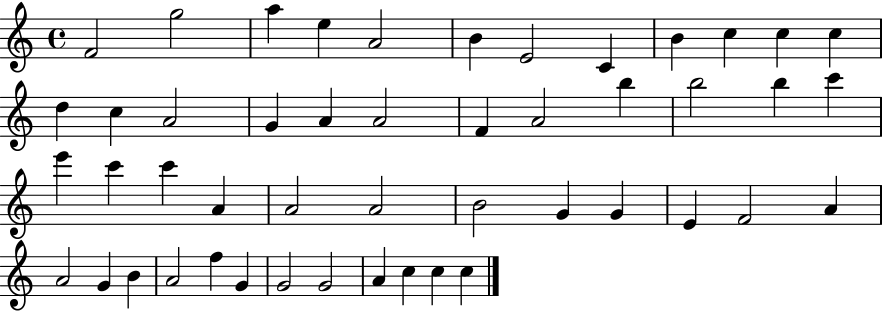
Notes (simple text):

F4/h G5/h A5/q E5/q A4/h B4/q E4/h C4/q B4/q C5/q C5/q C5/q D5/q C5/q A4/h G4/q A4/q A4/h F4/q A4/h B5/q B5/h B5/q C6/q E6/q C6/q C6/q A4/q A4/h A4/h B4/h G4/q G4/q E4/q F4/h A4/q A4/h G4/q B4/q A4/h F5/q G4/q G4/h G4/h A4/q C5/q C5/q C5/q